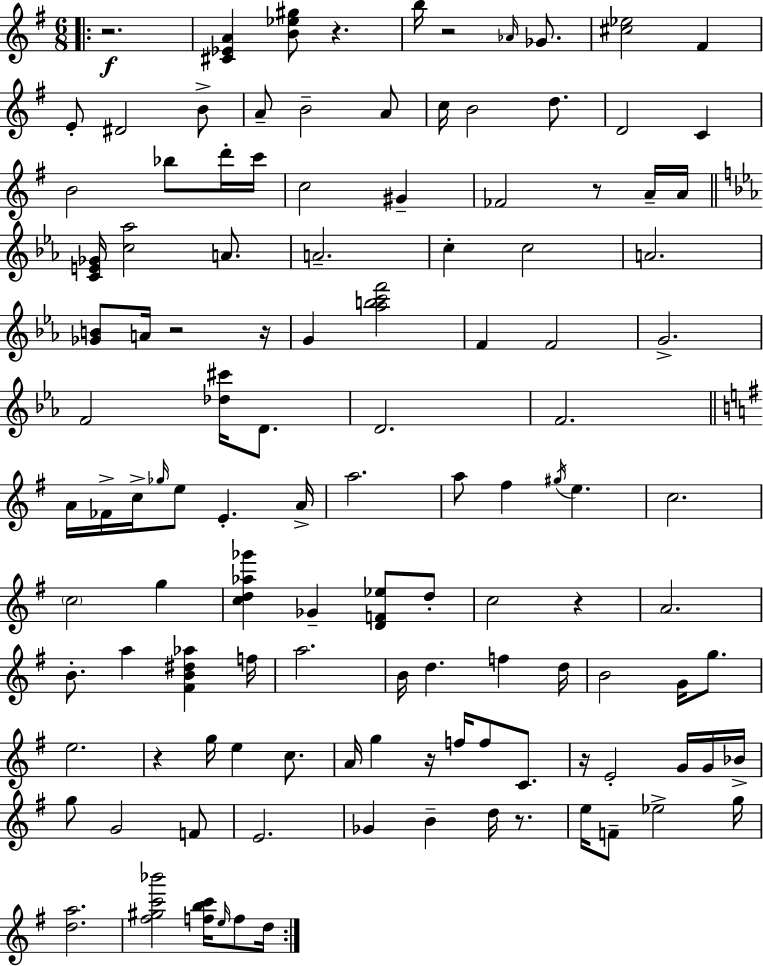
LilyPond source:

{
  \clef treble
  \numericTimeSignature
  \time 6/8
  \key g \major
  \repeat volta 2 { \bar ".|:" r2.\f | <cis' ees' a'>4 <b' ees'' gis''>8 r4. | b''16 r2 \grace { aes'16 } ges'8. | <cis'' ees''>2 fis'4 | \break e'8-. dis'2 b'8-> | a'8-- b'2-- a'8 | c''16 b'2 d''8. | d'2 c'4 | \break b'2 bes''8 d'''16-. c'''16 | c''2 gis'4-- | fes'2 r8 a'16-- a'16 | \bar "||" \break \key ees \major <c' e' ges'>16 <c'' aes''>2 a'8. | a'2.-- | c''4-. c''2 | a'2. | \break <ges' b'>8 a'16 r2 r16 | g'4 <aes'' b'' c''' f'''>2 | f'4 f'2 | g'2.-> | \break f'2 <des'' cis'''>16 d'8. | d'2. | f'2. | \bar "||" \break \key g \major a'16 fes'16-> c''16-> \grace { ges''16 } e''8 e'4.-. a'16-> | a''2. | a''8 fis''4 \acciaccatura { gis''16 } e''4. | c''2. | \break \parenthesize c''2 g''4 | <c'' d'' aes'' ges'''>4 ges'4-- <d' f' ees''>8 d''8-. | c''2 r4 | a'2. | \break b'8.-. a''4 <fis' b' dis'' aes''>4 f''16 | a''2. | b'16 d''4. f''4 d''16 | b'2 g'16 g''8. | \break e''2. | r4 g''16 e''4 c''8. | a'16 g''4 r16 f''16 f''8 c'8. | r16 e'2-. g'16 g'16 bes'16-> | \break g''8 g'2 f'8 | e'2. | ges'4 b'4-- d''16 r8. | e''16 f'8-- ees''2-> g''16 | \break <d'' a''>2. | <fis'' gis'' c''' bes'''>2 <f'' b'' c'''>16 \grace { e''16 } f''8 d''16 | }
}